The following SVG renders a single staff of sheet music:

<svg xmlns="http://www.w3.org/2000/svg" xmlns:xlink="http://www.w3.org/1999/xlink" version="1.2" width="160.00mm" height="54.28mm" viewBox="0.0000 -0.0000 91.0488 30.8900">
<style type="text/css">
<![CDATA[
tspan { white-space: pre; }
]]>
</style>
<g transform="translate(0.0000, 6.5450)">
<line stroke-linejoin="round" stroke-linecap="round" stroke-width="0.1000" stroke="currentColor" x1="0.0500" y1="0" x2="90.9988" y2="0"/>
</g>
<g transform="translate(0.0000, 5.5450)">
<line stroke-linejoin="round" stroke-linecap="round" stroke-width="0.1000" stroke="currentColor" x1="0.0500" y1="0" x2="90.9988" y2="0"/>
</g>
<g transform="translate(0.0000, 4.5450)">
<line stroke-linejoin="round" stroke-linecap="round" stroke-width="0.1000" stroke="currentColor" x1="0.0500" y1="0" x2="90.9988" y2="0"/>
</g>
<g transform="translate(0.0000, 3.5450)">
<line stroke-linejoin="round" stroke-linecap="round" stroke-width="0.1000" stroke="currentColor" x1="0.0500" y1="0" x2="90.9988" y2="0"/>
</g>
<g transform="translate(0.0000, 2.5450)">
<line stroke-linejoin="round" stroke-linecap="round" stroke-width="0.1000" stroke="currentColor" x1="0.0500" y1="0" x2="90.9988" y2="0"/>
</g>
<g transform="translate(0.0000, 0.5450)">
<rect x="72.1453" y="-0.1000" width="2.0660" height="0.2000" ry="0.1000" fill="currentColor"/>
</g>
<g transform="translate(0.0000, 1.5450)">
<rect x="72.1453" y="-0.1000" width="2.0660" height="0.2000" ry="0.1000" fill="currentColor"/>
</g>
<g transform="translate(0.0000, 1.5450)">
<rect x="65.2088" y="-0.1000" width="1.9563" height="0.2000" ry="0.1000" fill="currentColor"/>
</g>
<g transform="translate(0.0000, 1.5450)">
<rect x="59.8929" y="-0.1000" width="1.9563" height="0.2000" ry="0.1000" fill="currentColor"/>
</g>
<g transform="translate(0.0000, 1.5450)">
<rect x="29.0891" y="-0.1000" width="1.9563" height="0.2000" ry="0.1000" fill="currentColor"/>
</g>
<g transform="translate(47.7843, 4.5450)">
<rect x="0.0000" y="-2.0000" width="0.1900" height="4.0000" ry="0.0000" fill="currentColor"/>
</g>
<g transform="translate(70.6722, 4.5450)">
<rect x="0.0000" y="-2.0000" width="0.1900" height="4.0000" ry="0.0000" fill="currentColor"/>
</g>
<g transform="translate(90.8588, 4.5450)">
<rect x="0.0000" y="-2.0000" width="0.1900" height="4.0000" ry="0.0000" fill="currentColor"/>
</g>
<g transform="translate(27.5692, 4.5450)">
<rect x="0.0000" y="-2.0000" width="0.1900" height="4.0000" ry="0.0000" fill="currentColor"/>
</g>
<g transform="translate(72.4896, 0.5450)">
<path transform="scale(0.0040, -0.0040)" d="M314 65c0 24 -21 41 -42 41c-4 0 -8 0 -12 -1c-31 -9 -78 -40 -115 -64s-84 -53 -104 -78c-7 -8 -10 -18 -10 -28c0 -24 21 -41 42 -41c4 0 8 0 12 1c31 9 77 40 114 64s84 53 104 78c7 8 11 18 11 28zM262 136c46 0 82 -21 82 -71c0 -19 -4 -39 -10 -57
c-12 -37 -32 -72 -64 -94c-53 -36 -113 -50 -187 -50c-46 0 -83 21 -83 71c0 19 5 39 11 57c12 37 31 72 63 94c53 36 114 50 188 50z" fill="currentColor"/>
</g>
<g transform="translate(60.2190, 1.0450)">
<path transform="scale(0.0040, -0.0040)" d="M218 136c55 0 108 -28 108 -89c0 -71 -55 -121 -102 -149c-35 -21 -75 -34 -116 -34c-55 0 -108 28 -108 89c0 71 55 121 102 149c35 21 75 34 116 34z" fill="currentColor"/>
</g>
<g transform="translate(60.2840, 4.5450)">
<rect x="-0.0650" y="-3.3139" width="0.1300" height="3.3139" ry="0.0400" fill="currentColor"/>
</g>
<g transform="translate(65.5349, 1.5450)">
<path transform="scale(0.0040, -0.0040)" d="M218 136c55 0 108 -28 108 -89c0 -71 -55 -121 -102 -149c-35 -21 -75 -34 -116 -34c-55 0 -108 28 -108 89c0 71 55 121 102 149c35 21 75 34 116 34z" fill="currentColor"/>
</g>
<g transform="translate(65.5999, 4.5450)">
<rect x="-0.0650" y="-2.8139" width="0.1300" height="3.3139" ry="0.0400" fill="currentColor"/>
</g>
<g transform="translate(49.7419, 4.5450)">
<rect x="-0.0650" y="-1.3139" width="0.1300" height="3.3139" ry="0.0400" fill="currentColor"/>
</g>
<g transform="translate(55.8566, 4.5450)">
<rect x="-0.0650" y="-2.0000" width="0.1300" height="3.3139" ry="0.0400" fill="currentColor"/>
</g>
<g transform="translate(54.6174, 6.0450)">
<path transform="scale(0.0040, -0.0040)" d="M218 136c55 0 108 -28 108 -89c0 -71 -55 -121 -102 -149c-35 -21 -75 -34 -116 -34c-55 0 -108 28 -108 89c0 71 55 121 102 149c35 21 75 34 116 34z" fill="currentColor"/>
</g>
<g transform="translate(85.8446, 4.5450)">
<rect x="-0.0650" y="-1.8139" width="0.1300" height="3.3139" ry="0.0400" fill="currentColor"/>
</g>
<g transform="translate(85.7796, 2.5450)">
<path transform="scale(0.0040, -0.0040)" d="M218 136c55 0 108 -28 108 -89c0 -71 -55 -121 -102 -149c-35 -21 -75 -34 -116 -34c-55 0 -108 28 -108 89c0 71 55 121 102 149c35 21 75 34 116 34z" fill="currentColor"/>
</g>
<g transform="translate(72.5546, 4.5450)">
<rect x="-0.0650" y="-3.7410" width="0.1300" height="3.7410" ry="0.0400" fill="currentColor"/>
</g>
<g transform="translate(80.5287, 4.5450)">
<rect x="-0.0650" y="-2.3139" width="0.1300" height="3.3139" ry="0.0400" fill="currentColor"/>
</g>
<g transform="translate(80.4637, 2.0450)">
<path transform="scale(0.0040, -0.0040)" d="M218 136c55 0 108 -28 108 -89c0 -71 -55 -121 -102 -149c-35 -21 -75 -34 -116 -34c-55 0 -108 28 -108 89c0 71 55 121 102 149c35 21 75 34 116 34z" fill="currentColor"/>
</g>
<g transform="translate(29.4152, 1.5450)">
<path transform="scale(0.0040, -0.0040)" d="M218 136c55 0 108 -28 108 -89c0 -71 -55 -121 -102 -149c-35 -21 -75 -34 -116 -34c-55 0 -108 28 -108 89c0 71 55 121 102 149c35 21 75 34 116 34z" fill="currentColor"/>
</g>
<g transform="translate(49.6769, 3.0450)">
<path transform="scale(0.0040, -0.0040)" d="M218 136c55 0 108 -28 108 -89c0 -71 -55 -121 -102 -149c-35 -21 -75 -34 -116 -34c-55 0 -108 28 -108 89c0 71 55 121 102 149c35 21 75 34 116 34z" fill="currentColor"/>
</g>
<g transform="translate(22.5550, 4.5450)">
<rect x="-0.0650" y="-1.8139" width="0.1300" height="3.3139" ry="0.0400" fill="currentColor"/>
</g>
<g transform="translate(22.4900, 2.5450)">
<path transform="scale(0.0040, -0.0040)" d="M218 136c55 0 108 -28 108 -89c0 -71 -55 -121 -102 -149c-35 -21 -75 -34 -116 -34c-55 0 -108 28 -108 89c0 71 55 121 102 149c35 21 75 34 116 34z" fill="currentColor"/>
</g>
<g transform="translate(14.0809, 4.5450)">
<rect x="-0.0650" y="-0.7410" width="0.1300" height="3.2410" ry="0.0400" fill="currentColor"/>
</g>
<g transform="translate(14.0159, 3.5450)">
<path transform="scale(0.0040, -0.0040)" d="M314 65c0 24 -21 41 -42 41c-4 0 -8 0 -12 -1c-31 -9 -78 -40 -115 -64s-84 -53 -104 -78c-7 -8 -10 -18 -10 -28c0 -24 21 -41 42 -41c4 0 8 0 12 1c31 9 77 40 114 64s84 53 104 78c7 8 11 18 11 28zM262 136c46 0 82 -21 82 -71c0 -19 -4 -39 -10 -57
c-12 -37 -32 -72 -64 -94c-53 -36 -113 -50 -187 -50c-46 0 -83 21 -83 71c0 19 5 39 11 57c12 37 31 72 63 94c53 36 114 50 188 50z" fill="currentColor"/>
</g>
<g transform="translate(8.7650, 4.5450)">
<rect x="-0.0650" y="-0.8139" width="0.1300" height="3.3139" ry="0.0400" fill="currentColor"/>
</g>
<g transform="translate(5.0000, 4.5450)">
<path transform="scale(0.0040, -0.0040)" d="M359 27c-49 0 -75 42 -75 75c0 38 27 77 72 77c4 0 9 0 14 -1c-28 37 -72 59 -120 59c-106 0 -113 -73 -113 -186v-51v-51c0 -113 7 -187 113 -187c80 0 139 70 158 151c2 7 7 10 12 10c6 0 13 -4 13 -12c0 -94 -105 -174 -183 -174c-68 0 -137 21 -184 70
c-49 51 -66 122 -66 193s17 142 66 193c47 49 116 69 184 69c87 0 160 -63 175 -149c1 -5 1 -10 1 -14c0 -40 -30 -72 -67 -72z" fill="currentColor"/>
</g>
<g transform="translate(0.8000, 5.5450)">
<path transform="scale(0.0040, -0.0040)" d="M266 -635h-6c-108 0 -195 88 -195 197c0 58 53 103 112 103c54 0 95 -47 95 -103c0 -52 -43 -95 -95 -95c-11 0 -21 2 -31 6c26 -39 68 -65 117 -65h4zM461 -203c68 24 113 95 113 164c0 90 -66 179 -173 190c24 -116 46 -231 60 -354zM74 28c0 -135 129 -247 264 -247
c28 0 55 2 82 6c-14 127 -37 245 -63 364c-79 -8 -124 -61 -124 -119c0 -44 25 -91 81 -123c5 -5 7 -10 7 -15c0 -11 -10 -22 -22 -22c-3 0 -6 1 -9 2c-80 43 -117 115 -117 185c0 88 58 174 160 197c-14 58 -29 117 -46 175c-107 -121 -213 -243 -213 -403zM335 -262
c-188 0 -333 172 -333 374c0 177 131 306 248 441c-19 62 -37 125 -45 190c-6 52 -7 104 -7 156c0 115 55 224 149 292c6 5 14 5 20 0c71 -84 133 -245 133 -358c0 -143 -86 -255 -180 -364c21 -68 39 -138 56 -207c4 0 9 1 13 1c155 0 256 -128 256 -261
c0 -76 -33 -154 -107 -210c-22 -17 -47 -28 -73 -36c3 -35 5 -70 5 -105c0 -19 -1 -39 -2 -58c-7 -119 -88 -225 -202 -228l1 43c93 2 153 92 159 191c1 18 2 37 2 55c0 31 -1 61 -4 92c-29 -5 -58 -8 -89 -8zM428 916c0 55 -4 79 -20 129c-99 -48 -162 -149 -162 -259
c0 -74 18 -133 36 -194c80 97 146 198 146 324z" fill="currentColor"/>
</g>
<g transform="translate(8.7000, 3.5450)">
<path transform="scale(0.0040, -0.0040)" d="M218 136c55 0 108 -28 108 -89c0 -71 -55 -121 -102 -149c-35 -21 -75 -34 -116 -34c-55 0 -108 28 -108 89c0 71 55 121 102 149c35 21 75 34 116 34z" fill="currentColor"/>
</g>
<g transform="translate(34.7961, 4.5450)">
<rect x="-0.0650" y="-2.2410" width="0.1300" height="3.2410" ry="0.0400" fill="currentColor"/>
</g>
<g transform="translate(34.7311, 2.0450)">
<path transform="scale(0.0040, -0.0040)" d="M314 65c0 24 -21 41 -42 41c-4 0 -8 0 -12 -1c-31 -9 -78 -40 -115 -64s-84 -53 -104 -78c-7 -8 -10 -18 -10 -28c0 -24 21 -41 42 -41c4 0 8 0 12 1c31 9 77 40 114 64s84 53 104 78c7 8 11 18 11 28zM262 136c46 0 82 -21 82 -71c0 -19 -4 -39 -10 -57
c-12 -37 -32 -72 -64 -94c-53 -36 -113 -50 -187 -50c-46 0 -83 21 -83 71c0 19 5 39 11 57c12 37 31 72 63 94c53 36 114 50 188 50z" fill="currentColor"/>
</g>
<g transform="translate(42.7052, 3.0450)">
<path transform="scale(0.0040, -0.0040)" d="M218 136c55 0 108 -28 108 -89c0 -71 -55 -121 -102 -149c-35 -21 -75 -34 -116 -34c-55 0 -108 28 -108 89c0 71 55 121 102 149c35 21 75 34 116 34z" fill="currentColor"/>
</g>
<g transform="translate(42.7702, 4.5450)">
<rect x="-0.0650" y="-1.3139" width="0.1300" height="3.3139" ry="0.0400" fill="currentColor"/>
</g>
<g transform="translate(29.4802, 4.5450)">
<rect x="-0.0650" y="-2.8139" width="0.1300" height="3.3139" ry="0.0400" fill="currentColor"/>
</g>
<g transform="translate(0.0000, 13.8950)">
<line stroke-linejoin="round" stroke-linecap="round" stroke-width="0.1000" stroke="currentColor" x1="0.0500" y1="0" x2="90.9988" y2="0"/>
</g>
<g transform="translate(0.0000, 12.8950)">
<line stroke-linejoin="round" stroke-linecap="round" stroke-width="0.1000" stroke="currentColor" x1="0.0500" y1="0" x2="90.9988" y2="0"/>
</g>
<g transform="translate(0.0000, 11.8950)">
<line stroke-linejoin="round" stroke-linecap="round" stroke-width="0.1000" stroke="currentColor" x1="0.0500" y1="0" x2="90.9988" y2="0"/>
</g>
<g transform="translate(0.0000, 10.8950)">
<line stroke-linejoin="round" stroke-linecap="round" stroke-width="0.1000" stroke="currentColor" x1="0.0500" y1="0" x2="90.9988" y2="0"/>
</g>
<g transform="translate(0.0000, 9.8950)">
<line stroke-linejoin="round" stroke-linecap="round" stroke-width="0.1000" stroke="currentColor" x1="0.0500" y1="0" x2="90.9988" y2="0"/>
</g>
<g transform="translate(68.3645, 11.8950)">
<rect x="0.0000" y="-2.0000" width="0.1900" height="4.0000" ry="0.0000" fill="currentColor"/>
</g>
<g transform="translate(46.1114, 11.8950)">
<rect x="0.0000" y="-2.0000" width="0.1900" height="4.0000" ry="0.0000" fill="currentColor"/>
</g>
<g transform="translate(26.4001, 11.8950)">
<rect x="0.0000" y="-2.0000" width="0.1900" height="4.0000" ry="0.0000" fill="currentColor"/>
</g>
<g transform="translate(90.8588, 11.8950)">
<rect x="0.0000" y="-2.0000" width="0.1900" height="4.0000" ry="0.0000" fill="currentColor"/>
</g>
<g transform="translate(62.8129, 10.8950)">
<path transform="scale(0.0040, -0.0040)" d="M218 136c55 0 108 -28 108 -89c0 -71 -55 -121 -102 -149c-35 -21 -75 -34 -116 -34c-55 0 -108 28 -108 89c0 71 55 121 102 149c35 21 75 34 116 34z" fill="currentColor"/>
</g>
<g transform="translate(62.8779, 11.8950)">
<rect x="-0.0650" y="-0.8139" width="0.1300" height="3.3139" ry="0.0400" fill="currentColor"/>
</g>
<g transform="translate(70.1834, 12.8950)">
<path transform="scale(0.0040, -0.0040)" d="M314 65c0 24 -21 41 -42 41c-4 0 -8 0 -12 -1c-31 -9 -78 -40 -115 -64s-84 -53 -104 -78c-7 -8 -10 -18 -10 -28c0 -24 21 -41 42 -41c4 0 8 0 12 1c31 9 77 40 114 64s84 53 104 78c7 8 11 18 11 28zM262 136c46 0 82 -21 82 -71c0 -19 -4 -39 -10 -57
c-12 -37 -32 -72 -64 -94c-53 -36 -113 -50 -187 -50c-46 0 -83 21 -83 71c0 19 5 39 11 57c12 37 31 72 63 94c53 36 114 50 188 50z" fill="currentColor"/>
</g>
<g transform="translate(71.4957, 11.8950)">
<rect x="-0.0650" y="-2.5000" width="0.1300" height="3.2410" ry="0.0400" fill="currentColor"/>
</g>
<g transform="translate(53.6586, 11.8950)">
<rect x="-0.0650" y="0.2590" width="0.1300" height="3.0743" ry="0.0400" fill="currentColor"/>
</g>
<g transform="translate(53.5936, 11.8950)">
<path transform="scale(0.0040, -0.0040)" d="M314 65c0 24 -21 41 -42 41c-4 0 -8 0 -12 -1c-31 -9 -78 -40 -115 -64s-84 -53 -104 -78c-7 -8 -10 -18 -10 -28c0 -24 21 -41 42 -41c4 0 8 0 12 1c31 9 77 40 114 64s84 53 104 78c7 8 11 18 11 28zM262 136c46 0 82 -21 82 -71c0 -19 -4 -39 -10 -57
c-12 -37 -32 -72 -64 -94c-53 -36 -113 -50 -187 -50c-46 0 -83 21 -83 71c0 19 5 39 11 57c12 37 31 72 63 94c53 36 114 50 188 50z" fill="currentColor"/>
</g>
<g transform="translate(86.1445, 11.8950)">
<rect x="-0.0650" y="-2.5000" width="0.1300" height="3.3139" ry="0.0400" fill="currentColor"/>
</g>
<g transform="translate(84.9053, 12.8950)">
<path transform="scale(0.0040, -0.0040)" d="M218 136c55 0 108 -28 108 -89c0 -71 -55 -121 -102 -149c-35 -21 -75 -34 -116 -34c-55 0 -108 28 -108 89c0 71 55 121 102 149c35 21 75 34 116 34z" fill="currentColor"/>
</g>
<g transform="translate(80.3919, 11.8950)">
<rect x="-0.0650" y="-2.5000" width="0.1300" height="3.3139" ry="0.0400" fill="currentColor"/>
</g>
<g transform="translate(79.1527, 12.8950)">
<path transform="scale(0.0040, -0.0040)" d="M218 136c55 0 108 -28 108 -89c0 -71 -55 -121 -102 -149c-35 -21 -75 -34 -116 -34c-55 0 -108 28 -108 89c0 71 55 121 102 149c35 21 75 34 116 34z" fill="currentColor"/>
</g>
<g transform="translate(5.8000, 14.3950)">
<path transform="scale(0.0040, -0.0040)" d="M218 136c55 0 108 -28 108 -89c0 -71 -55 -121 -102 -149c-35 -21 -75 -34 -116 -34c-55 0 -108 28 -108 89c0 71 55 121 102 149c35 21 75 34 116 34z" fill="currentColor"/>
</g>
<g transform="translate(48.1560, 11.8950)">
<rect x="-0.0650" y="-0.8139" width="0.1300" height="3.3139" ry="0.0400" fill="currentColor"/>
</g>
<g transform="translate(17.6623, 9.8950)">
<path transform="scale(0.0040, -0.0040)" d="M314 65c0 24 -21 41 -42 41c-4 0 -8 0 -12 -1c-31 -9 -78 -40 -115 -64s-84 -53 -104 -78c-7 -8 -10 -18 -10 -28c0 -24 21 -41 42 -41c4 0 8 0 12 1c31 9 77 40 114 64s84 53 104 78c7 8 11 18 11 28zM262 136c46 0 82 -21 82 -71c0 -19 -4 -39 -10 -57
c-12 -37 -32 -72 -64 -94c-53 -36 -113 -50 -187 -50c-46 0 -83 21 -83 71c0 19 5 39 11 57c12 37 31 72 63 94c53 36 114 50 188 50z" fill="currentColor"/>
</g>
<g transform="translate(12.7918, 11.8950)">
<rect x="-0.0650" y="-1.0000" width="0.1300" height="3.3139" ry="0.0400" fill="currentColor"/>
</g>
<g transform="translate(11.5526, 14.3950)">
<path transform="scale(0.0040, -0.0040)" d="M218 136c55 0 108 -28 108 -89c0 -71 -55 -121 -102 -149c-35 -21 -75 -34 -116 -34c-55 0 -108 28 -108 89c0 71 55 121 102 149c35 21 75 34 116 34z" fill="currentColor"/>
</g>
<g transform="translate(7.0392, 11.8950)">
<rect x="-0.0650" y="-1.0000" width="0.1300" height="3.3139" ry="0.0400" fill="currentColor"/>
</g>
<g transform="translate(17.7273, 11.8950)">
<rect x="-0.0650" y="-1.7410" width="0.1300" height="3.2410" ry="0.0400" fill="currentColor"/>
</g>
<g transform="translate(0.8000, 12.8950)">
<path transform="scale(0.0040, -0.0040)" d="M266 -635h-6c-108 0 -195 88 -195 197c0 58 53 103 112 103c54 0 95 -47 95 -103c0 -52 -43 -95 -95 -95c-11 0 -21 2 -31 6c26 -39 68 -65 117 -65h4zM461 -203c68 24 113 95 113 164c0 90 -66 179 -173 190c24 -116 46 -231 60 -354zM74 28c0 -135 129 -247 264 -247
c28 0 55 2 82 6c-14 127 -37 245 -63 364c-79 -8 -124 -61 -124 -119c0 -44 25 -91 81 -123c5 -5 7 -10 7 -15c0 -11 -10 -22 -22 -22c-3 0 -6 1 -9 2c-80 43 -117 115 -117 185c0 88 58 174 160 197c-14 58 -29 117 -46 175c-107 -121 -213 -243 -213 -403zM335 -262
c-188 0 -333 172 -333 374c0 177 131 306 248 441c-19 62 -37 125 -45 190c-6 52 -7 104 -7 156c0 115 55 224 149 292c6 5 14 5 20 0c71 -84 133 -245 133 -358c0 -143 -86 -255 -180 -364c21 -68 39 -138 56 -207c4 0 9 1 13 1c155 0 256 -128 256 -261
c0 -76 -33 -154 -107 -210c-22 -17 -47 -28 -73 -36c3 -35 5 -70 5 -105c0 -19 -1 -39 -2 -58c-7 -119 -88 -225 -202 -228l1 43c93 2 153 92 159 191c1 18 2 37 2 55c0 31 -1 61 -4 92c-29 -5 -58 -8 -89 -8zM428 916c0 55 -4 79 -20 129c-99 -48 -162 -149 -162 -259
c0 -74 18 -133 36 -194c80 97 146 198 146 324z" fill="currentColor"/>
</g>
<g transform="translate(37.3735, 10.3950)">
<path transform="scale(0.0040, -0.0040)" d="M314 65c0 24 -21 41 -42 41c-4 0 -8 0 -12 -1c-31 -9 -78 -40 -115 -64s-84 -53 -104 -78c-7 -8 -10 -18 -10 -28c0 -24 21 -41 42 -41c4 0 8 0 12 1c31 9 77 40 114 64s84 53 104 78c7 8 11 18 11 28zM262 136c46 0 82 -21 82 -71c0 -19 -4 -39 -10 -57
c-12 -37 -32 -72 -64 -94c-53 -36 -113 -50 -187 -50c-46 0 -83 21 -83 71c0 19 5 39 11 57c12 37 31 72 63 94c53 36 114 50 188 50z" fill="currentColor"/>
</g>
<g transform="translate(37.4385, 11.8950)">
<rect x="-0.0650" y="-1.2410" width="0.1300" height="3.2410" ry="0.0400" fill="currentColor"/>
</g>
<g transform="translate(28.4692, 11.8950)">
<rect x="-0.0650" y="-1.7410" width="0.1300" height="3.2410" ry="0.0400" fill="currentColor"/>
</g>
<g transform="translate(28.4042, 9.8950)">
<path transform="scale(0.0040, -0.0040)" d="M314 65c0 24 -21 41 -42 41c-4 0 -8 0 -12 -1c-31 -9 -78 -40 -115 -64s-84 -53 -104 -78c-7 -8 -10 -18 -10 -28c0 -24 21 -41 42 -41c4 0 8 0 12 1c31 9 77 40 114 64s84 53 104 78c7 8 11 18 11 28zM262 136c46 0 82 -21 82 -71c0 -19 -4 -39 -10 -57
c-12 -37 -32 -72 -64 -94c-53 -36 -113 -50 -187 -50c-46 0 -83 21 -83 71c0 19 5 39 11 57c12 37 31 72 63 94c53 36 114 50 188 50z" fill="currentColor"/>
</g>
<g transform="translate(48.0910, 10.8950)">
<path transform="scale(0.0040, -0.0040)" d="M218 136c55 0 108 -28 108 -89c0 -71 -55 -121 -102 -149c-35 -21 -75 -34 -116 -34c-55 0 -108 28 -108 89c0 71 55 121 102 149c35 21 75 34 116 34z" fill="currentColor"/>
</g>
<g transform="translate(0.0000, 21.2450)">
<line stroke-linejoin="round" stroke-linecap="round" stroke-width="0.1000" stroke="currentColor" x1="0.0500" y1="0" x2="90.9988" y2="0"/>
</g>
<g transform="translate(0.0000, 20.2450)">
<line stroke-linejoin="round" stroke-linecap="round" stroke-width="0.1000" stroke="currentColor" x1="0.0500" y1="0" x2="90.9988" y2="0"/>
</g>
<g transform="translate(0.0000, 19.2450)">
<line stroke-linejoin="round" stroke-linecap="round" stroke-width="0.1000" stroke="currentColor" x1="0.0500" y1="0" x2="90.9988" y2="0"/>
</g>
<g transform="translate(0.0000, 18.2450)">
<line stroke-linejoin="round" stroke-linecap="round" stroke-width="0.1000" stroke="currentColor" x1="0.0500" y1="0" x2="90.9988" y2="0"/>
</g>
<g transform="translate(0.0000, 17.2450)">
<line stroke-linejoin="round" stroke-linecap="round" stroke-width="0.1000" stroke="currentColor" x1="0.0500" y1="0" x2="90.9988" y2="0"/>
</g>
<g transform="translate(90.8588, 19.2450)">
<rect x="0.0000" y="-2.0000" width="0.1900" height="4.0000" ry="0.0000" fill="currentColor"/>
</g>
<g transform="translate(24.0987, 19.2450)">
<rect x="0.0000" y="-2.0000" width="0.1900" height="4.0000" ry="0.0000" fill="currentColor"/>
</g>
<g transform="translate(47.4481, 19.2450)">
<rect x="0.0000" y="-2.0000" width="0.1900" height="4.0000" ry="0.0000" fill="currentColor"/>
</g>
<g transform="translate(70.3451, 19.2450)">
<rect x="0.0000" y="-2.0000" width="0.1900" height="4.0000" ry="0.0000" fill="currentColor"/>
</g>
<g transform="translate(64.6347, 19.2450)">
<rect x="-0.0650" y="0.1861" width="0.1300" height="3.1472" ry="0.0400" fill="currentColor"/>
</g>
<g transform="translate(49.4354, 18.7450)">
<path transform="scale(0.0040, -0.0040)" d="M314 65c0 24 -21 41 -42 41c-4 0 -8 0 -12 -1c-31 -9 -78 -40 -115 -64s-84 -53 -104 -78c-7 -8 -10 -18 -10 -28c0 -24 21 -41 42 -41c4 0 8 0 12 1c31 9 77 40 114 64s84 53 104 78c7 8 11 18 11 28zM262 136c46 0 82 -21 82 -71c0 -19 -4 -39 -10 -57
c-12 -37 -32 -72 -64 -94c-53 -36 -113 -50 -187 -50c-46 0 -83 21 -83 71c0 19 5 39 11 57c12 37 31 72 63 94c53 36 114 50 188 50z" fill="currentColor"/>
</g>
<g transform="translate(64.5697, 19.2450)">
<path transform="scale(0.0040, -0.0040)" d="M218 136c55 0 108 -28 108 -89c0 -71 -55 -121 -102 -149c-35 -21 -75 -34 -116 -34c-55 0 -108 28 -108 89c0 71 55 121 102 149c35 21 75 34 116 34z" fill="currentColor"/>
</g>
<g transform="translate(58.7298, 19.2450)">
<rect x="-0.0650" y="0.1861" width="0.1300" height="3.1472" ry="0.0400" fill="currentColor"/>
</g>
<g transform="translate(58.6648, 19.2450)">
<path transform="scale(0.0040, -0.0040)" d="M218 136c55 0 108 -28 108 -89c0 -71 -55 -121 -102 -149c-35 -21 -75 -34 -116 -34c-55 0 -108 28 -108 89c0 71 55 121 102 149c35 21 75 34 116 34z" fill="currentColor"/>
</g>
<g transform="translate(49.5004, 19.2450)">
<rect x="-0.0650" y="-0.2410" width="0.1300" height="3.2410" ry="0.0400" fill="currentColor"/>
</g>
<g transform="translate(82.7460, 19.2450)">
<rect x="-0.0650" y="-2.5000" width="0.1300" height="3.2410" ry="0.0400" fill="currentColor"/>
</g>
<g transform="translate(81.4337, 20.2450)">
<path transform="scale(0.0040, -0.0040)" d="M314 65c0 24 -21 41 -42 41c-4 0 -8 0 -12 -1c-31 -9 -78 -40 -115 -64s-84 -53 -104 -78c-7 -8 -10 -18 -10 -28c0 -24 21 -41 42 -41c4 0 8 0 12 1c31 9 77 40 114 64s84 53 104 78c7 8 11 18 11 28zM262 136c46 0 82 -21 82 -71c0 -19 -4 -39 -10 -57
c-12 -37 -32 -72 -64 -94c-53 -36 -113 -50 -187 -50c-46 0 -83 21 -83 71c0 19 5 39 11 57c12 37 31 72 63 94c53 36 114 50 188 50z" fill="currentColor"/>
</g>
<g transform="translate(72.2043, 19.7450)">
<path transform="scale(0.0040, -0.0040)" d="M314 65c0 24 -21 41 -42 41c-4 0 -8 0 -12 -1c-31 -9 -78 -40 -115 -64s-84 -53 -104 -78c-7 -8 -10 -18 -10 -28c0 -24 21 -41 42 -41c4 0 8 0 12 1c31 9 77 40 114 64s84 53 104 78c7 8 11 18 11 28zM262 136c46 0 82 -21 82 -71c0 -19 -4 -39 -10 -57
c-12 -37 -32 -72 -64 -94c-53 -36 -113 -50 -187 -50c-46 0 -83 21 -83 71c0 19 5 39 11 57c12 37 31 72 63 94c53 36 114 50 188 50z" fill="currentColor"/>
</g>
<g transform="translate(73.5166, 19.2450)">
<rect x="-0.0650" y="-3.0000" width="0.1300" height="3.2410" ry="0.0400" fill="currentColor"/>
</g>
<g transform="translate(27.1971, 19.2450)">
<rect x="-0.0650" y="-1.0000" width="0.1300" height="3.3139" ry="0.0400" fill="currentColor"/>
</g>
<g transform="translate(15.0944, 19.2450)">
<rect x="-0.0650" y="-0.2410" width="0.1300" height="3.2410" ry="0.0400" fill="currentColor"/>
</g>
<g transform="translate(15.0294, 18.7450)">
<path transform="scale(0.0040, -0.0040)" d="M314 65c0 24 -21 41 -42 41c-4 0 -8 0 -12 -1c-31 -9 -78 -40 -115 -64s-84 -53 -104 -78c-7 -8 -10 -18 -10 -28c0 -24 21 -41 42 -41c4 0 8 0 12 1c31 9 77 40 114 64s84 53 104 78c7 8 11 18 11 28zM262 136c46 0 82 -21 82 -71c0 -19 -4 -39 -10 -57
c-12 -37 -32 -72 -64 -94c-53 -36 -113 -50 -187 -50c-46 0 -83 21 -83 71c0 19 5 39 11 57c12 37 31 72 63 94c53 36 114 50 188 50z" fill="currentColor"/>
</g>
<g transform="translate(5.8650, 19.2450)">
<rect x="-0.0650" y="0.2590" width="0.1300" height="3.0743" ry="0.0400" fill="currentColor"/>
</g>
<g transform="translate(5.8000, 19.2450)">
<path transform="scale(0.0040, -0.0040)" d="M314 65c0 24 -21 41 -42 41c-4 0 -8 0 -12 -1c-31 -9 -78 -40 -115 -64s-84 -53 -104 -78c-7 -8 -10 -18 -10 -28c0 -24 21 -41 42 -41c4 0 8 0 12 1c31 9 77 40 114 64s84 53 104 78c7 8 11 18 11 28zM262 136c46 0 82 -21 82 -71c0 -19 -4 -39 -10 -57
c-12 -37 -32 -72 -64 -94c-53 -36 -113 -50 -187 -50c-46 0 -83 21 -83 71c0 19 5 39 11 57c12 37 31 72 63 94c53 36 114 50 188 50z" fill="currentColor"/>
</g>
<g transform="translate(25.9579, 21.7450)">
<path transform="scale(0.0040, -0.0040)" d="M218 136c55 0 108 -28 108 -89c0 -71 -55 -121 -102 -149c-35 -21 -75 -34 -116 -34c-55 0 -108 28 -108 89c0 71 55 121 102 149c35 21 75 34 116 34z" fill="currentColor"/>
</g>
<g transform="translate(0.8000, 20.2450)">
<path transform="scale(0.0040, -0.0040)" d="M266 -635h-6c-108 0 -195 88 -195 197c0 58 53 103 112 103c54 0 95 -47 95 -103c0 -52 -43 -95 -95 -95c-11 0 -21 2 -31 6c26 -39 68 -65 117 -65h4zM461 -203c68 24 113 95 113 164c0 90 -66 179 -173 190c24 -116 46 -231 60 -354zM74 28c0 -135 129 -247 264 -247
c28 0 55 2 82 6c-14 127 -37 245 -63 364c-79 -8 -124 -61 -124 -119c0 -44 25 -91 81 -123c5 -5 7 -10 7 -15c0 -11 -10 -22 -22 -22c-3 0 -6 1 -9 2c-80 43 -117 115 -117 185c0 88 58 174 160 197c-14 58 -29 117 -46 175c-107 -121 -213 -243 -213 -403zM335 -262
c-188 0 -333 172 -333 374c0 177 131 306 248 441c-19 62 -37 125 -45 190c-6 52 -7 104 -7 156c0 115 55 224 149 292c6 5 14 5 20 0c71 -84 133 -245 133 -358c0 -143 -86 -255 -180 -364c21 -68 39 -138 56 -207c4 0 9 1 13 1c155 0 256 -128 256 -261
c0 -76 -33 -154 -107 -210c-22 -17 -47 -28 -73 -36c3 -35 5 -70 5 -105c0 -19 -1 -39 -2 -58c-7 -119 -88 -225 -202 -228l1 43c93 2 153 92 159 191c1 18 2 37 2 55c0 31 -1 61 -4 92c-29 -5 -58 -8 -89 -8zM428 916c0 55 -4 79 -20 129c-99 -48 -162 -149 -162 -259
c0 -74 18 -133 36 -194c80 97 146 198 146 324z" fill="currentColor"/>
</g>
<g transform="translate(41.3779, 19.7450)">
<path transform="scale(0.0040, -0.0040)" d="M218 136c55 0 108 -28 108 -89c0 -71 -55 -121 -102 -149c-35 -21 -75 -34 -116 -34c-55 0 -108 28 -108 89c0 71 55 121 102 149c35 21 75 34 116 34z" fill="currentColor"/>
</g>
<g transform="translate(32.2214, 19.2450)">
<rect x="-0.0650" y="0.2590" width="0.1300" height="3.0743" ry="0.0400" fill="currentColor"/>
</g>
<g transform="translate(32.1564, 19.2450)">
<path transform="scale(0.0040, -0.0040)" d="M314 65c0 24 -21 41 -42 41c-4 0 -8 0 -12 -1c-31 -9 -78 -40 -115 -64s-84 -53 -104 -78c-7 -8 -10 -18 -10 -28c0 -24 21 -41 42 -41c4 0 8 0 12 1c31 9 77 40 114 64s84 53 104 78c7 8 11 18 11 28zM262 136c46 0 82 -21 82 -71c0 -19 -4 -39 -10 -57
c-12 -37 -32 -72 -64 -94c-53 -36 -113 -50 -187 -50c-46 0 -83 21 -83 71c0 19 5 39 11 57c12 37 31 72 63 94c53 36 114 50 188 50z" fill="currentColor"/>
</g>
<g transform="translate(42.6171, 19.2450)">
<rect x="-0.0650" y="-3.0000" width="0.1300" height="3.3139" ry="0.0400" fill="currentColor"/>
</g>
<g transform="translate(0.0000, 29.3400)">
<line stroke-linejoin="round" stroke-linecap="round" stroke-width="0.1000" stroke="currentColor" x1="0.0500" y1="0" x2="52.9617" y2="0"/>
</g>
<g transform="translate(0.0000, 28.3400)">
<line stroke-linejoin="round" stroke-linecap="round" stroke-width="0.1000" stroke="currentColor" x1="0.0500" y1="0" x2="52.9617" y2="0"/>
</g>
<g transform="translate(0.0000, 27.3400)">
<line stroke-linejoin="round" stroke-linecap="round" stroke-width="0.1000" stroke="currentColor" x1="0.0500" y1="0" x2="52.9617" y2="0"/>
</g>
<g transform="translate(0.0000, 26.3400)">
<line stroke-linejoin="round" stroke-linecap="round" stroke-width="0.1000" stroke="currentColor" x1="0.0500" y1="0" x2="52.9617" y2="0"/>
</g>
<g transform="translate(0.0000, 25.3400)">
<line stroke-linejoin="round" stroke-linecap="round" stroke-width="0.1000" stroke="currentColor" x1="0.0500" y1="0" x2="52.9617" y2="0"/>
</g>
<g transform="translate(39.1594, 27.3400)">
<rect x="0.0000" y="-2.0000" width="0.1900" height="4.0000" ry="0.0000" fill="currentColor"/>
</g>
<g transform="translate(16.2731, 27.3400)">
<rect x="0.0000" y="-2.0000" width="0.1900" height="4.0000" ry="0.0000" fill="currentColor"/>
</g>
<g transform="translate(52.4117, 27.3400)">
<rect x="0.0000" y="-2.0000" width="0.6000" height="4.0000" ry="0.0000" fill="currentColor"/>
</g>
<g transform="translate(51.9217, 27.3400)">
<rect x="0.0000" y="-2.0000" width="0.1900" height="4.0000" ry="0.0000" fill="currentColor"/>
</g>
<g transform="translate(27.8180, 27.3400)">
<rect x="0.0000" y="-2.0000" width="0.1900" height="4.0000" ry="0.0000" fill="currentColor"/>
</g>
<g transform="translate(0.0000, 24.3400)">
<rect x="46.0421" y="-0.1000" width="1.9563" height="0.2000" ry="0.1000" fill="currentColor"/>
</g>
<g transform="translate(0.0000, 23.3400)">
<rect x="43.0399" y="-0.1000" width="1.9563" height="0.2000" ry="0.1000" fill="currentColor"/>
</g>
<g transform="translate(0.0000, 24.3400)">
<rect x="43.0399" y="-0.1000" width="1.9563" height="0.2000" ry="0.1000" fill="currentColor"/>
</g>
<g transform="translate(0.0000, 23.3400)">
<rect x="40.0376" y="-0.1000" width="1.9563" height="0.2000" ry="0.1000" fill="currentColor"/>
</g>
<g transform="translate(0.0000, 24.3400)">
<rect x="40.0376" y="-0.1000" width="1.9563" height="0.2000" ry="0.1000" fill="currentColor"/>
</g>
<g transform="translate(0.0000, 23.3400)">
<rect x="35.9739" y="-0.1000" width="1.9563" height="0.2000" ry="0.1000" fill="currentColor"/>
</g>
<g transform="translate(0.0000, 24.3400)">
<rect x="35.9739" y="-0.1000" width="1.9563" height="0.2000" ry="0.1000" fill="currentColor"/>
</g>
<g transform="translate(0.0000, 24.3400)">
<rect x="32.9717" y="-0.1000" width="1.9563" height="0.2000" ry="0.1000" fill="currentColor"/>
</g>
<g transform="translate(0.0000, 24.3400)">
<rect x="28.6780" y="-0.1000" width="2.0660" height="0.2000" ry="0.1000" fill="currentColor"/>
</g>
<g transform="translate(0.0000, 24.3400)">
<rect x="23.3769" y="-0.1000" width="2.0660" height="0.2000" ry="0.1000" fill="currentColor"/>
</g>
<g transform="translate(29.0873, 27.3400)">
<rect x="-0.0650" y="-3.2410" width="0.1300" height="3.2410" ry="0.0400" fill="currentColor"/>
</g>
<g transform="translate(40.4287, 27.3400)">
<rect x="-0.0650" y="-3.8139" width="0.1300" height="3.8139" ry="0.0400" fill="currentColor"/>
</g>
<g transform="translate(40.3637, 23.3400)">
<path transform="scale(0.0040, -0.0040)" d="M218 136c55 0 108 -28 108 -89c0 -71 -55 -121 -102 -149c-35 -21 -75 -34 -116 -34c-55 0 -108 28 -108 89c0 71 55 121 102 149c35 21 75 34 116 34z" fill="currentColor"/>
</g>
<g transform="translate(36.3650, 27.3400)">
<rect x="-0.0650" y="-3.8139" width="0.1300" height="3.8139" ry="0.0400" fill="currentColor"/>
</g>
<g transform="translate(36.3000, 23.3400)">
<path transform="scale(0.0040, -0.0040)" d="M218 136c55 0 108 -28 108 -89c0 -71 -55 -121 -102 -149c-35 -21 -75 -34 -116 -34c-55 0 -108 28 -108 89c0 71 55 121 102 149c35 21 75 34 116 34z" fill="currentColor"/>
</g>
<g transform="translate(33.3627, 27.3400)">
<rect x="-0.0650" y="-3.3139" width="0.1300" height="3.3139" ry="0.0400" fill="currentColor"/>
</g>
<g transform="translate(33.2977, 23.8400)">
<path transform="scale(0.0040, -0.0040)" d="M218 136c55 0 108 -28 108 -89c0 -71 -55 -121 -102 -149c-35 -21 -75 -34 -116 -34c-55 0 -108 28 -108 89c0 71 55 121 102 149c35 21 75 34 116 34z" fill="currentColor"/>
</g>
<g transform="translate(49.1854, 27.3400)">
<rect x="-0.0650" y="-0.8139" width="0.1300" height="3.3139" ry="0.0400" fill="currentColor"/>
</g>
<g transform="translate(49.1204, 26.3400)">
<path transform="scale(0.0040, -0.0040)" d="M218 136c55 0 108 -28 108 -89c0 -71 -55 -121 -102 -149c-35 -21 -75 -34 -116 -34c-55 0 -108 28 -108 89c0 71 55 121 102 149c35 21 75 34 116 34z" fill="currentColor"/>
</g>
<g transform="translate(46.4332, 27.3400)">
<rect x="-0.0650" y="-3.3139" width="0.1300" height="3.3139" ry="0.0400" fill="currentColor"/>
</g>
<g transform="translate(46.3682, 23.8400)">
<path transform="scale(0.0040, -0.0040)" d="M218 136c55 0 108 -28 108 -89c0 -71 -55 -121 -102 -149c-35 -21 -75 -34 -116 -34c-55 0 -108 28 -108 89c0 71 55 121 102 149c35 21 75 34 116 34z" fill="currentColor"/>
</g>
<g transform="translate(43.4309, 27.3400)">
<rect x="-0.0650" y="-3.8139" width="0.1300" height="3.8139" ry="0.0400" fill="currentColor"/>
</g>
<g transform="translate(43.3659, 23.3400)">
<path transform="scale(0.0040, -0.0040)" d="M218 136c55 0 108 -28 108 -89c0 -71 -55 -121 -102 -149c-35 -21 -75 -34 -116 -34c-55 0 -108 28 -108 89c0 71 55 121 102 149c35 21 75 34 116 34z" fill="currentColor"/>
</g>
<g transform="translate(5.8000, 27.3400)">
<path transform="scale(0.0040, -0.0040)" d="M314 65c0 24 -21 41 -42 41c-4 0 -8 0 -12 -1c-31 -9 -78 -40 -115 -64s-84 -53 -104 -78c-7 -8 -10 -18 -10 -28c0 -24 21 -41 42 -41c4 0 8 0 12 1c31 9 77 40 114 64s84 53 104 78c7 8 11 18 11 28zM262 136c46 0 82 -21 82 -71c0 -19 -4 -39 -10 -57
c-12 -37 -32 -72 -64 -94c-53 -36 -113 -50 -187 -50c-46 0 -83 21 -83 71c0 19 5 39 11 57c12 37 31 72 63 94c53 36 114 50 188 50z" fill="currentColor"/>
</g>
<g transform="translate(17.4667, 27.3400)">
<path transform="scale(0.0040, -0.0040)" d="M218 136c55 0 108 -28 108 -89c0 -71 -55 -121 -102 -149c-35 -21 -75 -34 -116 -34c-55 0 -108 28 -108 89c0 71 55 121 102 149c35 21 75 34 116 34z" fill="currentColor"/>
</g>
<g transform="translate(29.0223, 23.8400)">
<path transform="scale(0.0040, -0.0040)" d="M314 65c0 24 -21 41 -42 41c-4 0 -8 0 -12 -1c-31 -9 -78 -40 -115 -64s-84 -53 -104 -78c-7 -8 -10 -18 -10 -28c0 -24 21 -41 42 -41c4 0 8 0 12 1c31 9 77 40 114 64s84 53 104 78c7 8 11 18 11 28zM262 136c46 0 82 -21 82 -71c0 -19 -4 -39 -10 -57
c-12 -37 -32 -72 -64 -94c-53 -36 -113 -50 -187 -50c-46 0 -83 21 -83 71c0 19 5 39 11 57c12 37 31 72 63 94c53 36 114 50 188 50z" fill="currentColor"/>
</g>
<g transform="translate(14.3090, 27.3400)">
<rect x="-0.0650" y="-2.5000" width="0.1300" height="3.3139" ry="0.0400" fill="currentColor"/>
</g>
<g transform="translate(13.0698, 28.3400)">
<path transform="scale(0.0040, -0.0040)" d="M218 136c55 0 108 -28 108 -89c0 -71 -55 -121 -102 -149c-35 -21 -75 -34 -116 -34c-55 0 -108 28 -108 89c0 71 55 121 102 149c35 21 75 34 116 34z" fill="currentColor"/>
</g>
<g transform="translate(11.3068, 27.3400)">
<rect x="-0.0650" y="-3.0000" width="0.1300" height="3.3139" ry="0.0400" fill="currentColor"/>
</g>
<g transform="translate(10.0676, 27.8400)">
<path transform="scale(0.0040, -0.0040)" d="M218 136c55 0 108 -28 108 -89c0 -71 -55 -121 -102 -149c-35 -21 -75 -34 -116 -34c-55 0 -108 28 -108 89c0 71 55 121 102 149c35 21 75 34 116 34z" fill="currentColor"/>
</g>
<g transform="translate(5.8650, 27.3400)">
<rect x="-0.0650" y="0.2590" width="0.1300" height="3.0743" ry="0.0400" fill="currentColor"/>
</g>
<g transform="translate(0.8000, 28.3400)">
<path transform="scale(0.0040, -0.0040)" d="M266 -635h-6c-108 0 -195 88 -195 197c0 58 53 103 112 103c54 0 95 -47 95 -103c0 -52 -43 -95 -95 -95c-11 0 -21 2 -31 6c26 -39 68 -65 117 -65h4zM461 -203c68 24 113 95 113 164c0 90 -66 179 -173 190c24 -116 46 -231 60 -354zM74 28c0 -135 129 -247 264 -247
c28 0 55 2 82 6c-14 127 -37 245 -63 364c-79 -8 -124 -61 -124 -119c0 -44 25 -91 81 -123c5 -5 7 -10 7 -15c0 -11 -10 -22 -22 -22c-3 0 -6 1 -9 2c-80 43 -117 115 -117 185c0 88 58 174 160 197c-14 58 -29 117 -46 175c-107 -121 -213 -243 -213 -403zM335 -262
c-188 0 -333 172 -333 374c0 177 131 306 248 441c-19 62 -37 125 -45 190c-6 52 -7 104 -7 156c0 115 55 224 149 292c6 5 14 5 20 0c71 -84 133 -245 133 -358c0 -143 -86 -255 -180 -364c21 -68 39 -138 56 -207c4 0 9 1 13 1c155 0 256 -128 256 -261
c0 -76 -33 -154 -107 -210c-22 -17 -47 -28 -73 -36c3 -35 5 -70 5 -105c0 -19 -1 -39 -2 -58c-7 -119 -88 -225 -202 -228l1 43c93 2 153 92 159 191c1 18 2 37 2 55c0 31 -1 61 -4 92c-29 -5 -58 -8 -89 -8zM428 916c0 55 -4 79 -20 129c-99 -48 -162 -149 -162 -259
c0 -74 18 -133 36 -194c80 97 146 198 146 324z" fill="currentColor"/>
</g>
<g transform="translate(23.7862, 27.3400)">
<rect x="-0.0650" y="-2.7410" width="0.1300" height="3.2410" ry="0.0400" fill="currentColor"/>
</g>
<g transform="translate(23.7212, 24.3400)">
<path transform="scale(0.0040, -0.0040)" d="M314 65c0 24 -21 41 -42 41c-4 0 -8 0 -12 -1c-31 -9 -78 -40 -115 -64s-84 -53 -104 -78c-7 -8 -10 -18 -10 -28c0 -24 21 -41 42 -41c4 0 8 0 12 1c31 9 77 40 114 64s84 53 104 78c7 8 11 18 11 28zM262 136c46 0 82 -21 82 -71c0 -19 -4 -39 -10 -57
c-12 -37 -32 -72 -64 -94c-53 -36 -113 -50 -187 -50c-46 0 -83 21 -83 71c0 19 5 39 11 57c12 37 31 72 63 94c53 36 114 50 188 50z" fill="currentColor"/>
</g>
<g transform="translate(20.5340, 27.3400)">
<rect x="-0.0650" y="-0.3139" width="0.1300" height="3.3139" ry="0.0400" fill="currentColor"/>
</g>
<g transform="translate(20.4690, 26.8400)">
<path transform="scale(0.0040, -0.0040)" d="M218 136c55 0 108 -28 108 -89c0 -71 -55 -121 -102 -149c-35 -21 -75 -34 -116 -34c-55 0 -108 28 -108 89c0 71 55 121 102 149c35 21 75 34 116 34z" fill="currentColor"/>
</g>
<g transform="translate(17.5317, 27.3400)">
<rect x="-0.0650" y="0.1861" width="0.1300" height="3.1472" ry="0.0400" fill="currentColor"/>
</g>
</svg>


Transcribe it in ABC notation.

X:1
T:
M:C
L:1/8
K:C
d2 d4 f2 | a2 g4 e2 | e2 F2 b2 a2 | c'4 g2 f2 |
D2 D2 f4 | f4 e4 | d2 B4 d2 | G4 G2 G2 |
B4 c4 | D2 B4 A2 | c4 B2 B2 | A4 G4 |
B4 A2 G2 | B2 c2 a4 | b4 b2 c'2 | c'2 c'2 b2 d2 |]